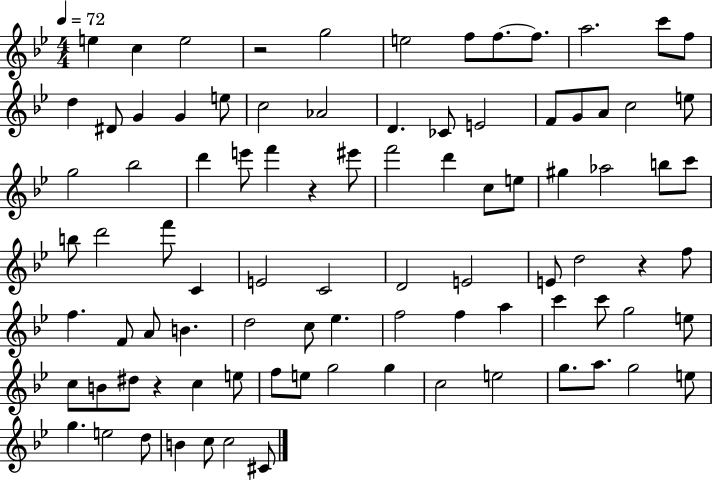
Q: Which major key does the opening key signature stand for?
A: Bb major